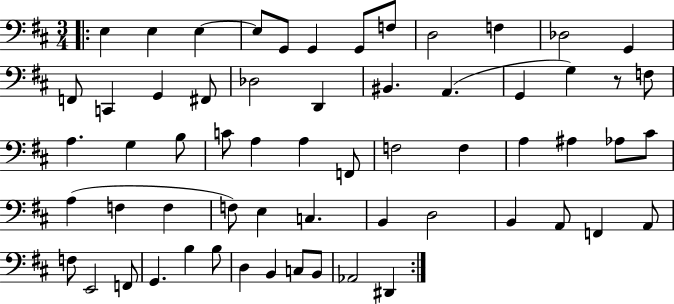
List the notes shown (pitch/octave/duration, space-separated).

E3/q E3/q E3/q E3/e G2/e G2/q G2/e F3/e D3/h F3/q Db3/h G2/q F2/e C2/q G2/q F#2/e Db3/h D2/q B#2/q. A2/q. G2/q G3/q R/e F3/e A3/q. G3/q B3/e C4/e A3/q A3/q F2/e F3/h F3/q A3/q A#3/q Ab3/e C#4/e A3/q F3/q F3/q F3/e E3/q C3/q. B2/q D3/h B2/q A2/e F2/q A2/e F3/e E2/h F2/e G2/q. B3/q B3/e D3/q B2/q C3/e B2/e Ab2/h D#2/q